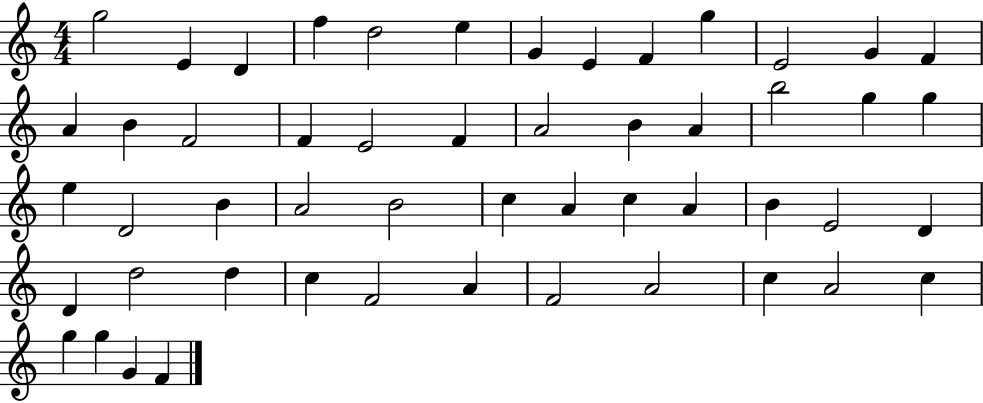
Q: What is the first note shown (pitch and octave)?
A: G5